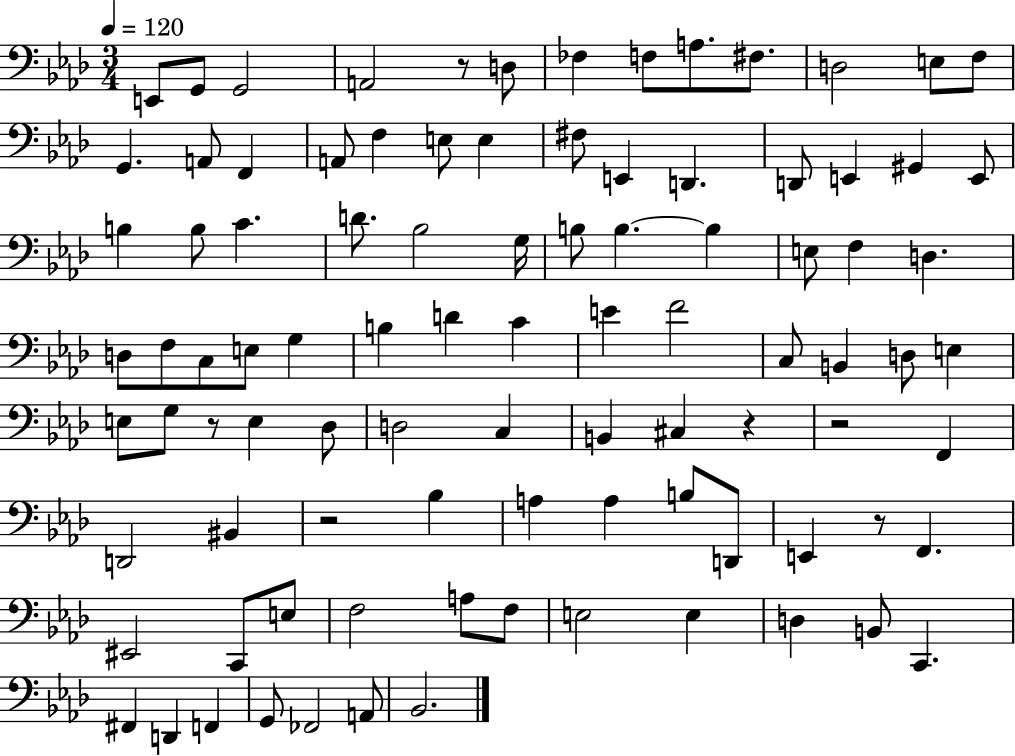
E2/e G2/e G2/h A2/h R/e D3/e Fb3/q F3/e A3/e. F#3/e. D3/h E3/e F3/e G2/q. A2/e F2/q A2/e F3/q E3/e E3/q F#3/e E2/q D2/q. D2/e E2/q G#2/q E2/e B3/q B3/e C4/q. D4/e. Bb3/h G3/s B3/e B3/q. B3/q E3/e F3/q D3/q. D3/e F3/e C3/e E3/e G3/q B3/q D4/q C4/q E4/q F4/h C3/e B2/q D3/e E3/q E3/e G3/e R/e E3/q Db3/e D3/h C3/q B2/q C#3/q R/q R/h F2/q D2/h B#2/q R/h Bb3/q A3/q A3/q B3/e D2/e E2/q R/e F2/q. E#2/h C2/e E3/e F3/h A3/e F3/e E3/h E3/q D3/q B2/e C2/q. F#2/q D2/q F2/q G2/e Fb2/h A2/e Bb2/h.